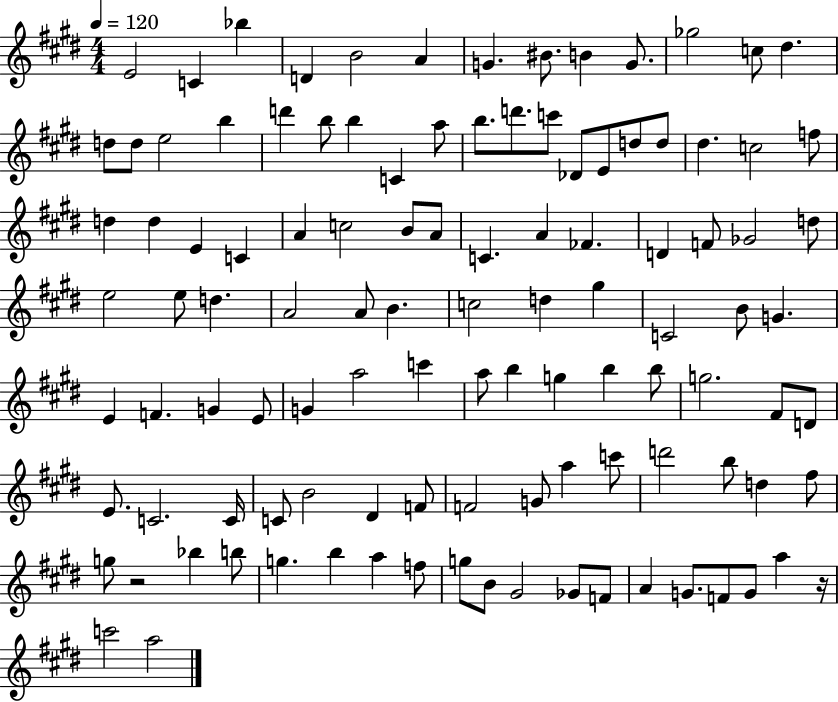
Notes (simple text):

E4/h C4/q Bb5/q D4/q B4/h A4/q G4/q. B#4/e. B4/q G4/e. Gb5/h C5/e D#5/q. D5/e D5/e E5/h B5/q D6/q B5/e B5/q C4/q A5/e B5/e. D6/e. C6/e Db4/e E4/e D5/e D5/e D#5/q. C5/h F5/e D5/q D5/q E4/q C4/q A4/q C5/h B4/e A4/e C4/q. A4/q Fb4/q. D4/q F4/e Gb4/h D5/e E5/h E5/e D5/q. A4/h A4/e B4/q. C5/h D5/q G#5/q C4/h B4/e G4/q. E4/q F4/q. G4/q E4/e G4/q A5/h C6/q A5/e B5/q G5/q B5/q B5/e G5/h. F#4/e D4/e E4/e. C4/h. C4/s C4/e B4/h D#4/q F4/e F4/h G4/e A5/q C6/e D6/h B5/e D5/q F#5/e G5/e R/h Bb5/q B5/e G5/q. B5/q A5/q F5/e G5/e B4/e G#4/h Gb4/e F4/e A4/q G4/e. F4/e G4/e A5/q R/s C6/h A5/h